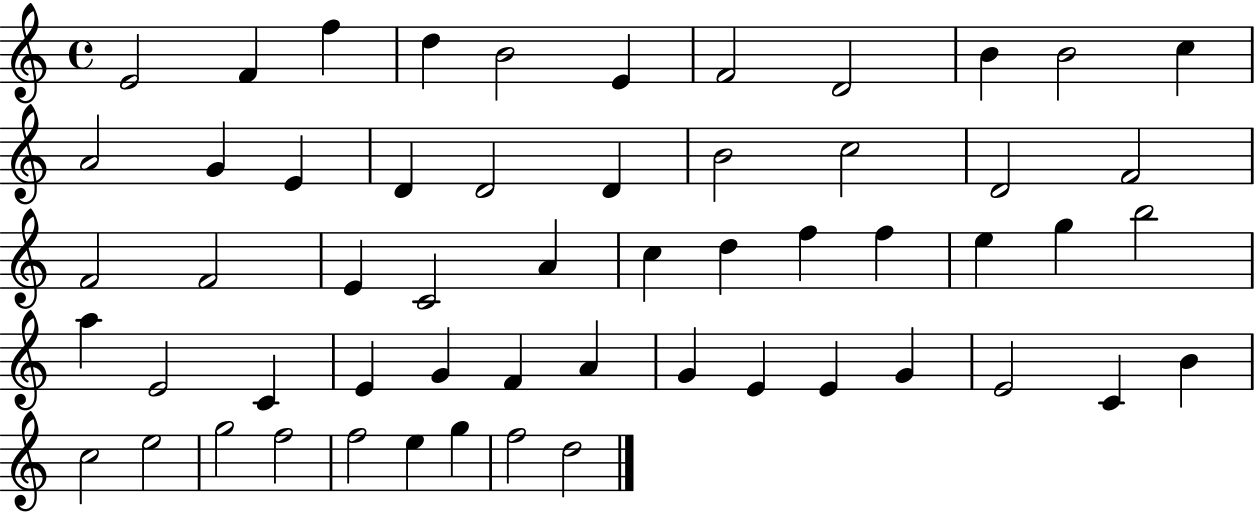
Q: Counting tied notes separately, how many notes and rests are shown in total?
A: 56